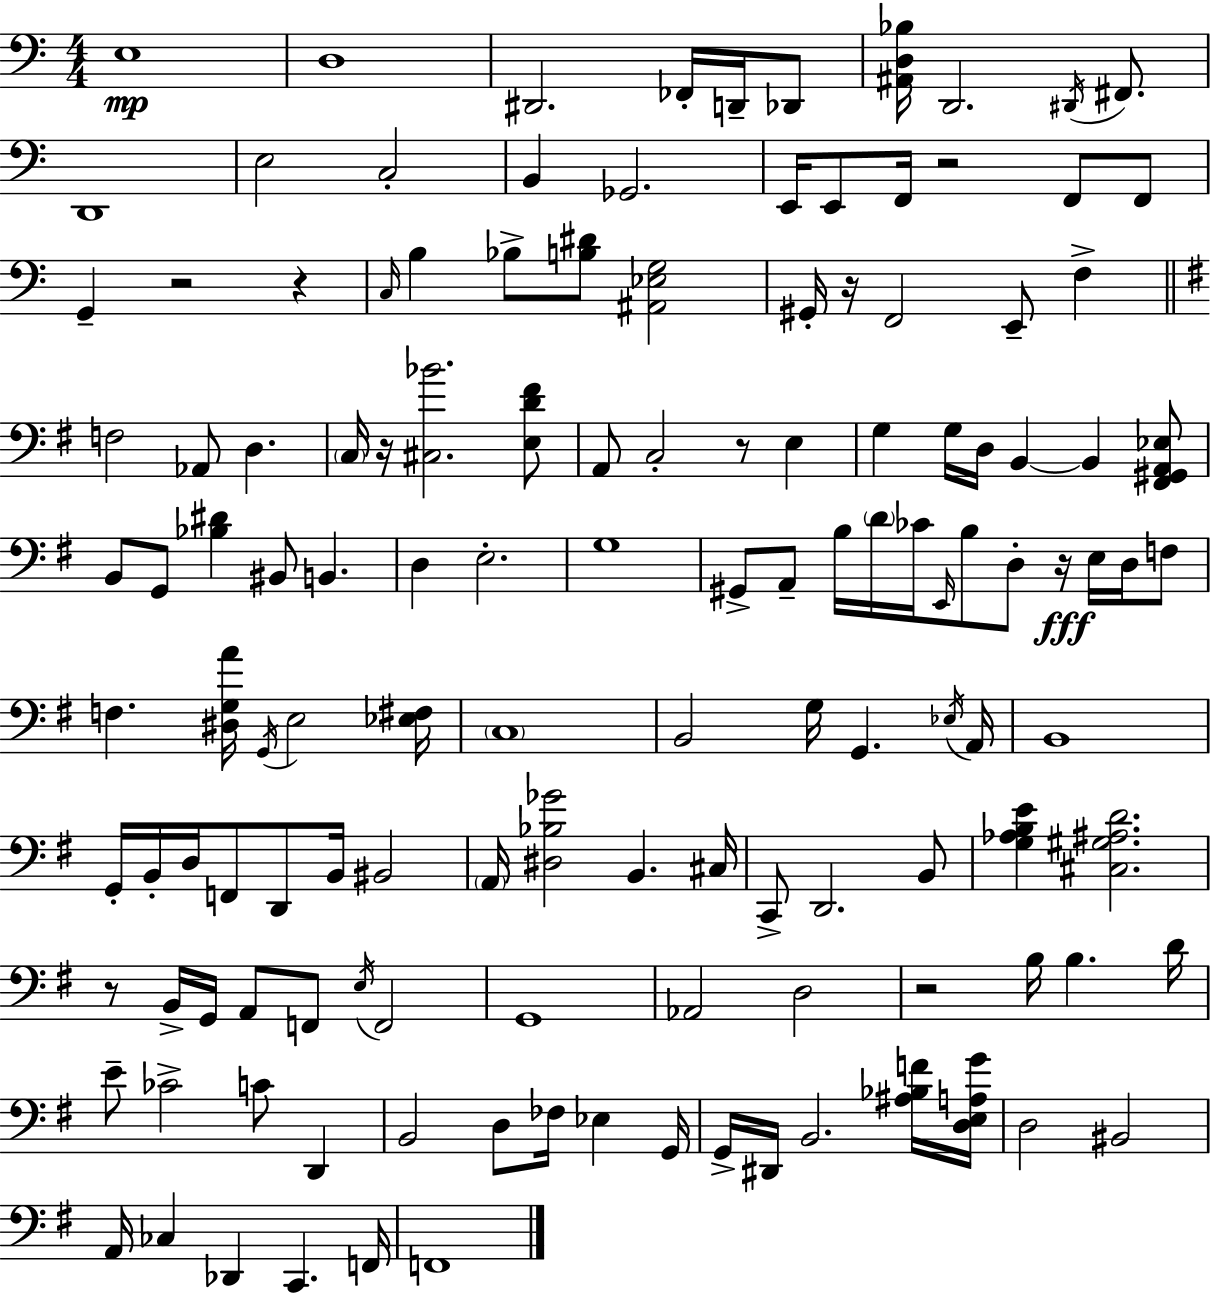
X:1
T:
M:4/4
L:1/8
K:Am clef=bass
!mp!E,8 | D,8 | ^D,,6 ._F,,/2 !tenuto!=D,,/2 _D,, | [^A,,D,_B,]/2 D,,6 {/^D,,/2} ^F,,3/2 |
D,,8 | E,4 .C,4 | B,,2 _G,,6 | E,,/2 E,, F,,/2 z4 F,, F,, |
!tenuto!G,,2 z4 z2 | {C,/2} B,2 !accent!_B, [=B,^D] [^A,,_E,G,]4 | .^G,,/2 z/2 F,,4 !tenuto!E,, !accent!F,2 ||
K:Em clef=bass
=F,4 _A,, D,3 | C,/2 z/2 [^C,_B]6 [E,DF] | A,, .C,4 z E,2 | G,2 G,/2 D,/2 B,,2- B,,2 [F,,^G,,A,,_E,] |
B,, G,, [_B,^D]2 ^B,, =B,,3 | D,2 .E,6 | G,8 | !accent!^G,, !tenuto!A,, B,/2 D/2 _C/2 {E,,/2} B, .D, !fff!z/2 E,/2 D,/2 =F, |
=F,3 [^D,G,A]/2 {/G,,/2} E,4 [_E,^F,]/2 | C,8 | B,,4 G,/2 G,,3 {/_E,/2} A,,/2 | B,,8 |
.G,,/2 .B,,/2 D,/2 =F,, D,, B,,/2 ^B,,4 | A,,/2 [^D,_B,_G]4 =B,,3 ^C,/2 | !accent!C,, D,,6 B,, | [G,_A,B,E]2 [^C,^G,^A,D]6 |
z !accent!B,,/2 G,,/2 A,, =F,, {/E,/2} =F,,4 | G,,8 | _A,,4 D,4 | z4 B,/2 B,3 D/2 |
!tenuto!E !accent!_C4 =C D,,2 | B,,4 D, _F,/2 _E,2 G,,/2 | !accent!G,,/2 ^D,,/2 B,,6 [^A,_B,=F]/2 [=D,E,=A,G]/2 | D,4 ^B,,4 |
A,,/2 _C,2 _D,,2 =C,,3 =F,,/2 | =F,,8 |]